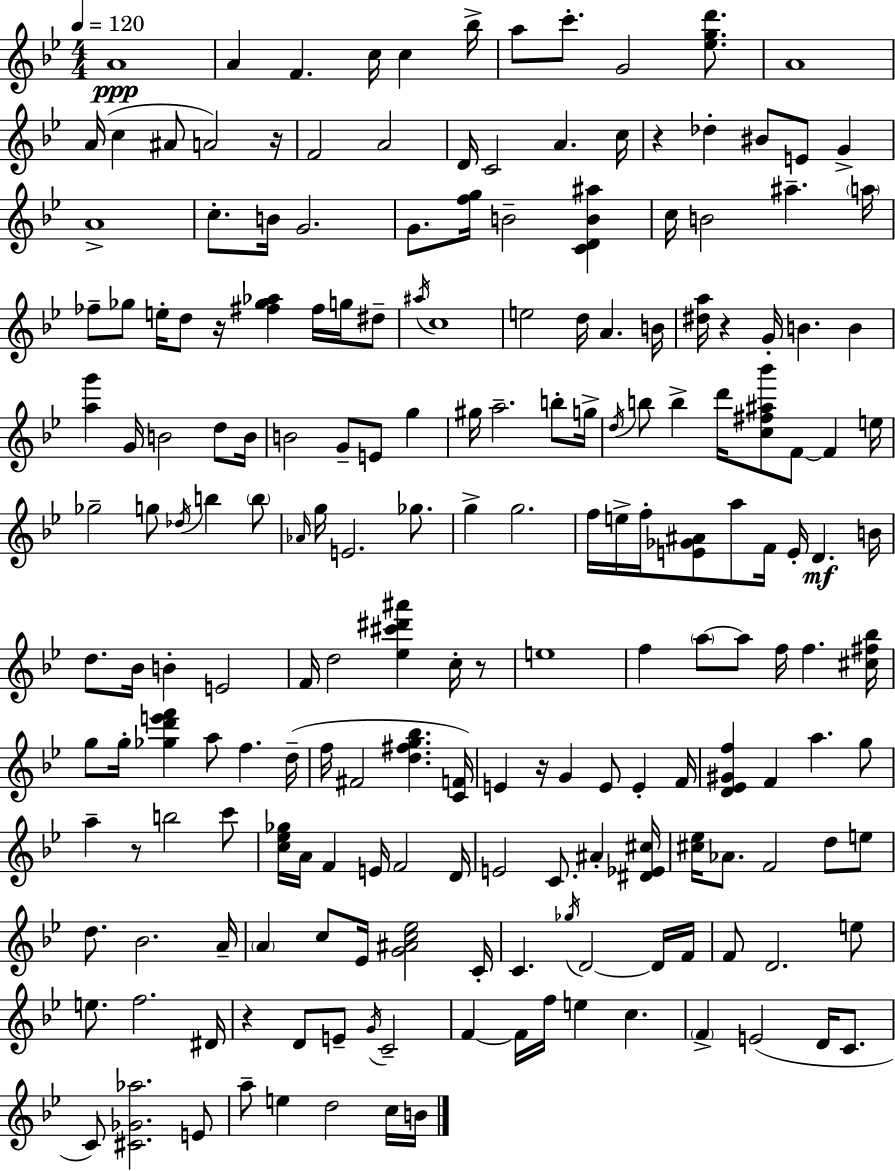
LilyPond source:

{
  \clef treble
  \numericTimeSignature
  \time 4/4
  \key g \minor
  \tempo 4 = 120
  a'1\ppp | a'4 f'4. c''16 c''4 bes''16-> | a''8 c'''8.-. g'2 <ees'' g'' d'''>8. | a'1 | \break a'16( c''4 ais'8 a'2) r16 | f'2 a'2 | d'16 c'2 a'4. c''16 | r4 des''4-. bis'8 e'8 g'4-> | \break a'1-> | c''8.-. b'16 g'2. | g'8. <f'' g''>16 b'2-- <c' d' b' ais''>4 | c''16 b'2 ais''4.-- \parenthesize a''16 | \break fes''8-- ges''8 e''16-. d''8 r16 <fis'' ges'' aes''>4 fis''16 g''16 dis''8-- | \acciaccatura { ais''16 } c''1 | e''2 d''16 a'4. b'16 | <dis'' a''>16 r4 g'16-. b'4. b'4 | \break <a'' g'''>4 g'16 b'2 d''8 b'16 | b'2 g'8-- e'8 g''4 | gis''16 a''2.-- b''8-. g''16-> | \acciaccatura { d''16 } b''8 b''4-> d'''16 <c'' fis'' ais'' bes'''>8 f'8~ f'4 e''16 | \break ges''2-- g''8 \acciaccatura { des''16 } b''4 \parenthesize b''8 | \grace { aes'16 } g''16 e'2. ges''8. | g''4-> g''2. | f''16 e''16-> f''16-. <e' ges' ais'>8 a''8 f'16 e'16-. d'4.\mf b'16 | \break d''8. bes'16 b'4-. e'2 | f'16 d''2 <ees'' cis''' dis''' ais'''>4 c''16-. r8 | e''1 | f''4 \parenthesize a''8~ a''8 f''16 f''4. <cis'' fis'' bes''>16 | \break g''8 g''16-. <ges'' d''' e''' f'''>4 a''8 f''4. d''16--( | f''16 fis'2 <d'' fis'' g'' bes''>4. <c' f'>16) | e'4 r16 g'4 e'8 e'4-. f'16 | <d' ees' gis' f''>4 f'4 a''4. g''8 | \break a''4-- r8 b''2 c'''8 | <c'' ees'' ges''>16 a'16 f'4 e'16 f'2 d'16 | e'2 c'8. ais'4-. <dis' ees' cis''>16 | <cis'' ees''>16 aes'8. f'2 d''8 e''8 | \break d''8. bes'2. a'16-- | \parenthesize a'4 c''8 ees'16 <g' ais' c'' ees''>2 c'16-. | c'4. \acciaccatura { ges''16 } d'2~ d'16 f'16 | f'8 d'2. e''8 | \break e''8. f''2. dis'16 | r4 d'8 e'8-- \acciaccatura { g'16 } c'2-- | f'4~ f'16 f''16 e''4 c''4. | \parenthesize f'4-> e'2( d'16 c'8. | \break c'8) <cis' ges' aes''>2. e'8 | a''8-- e''4 d''2 c''16 b'16 | \bar "|."
}